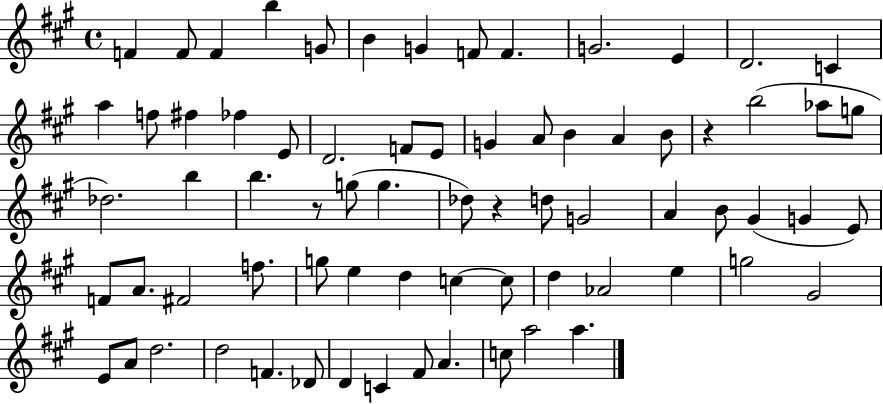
{
  \clef treble
  \time 4/4
  \defaultTimeSignature
  \key a \major
  f'4 f'8 f'4 b''4 g'8 | b'4 g'4 f'8 f'4. | g'2. e'4 | d'2. c'4 | \break a''4 f''8 fis''4 fes''4 e'8 | d'2. f'8 e'8 | g'4 a'8 b'4 a'4 b'8 | r4 b''2( aes''8 g''8 | \break des''2.) b''4 | b''4. r8 g''8( g''4. | des''8) r4 d''8 g'2 | a'4 b'8 gis'4( g'4 e'8) | \break f'8 a'8. fis'2 f''8. | g''8 e''4 d''4 c''4~ c''8 | d''4 aes'2 e''4 | g''2 gis'2 | \break e'8 a'8 d''2. | d''2 f'4. des'8 | d'4 c'4 fis'8 a'4. | c''8 a''2 a''4. | \break \bar "|."
}